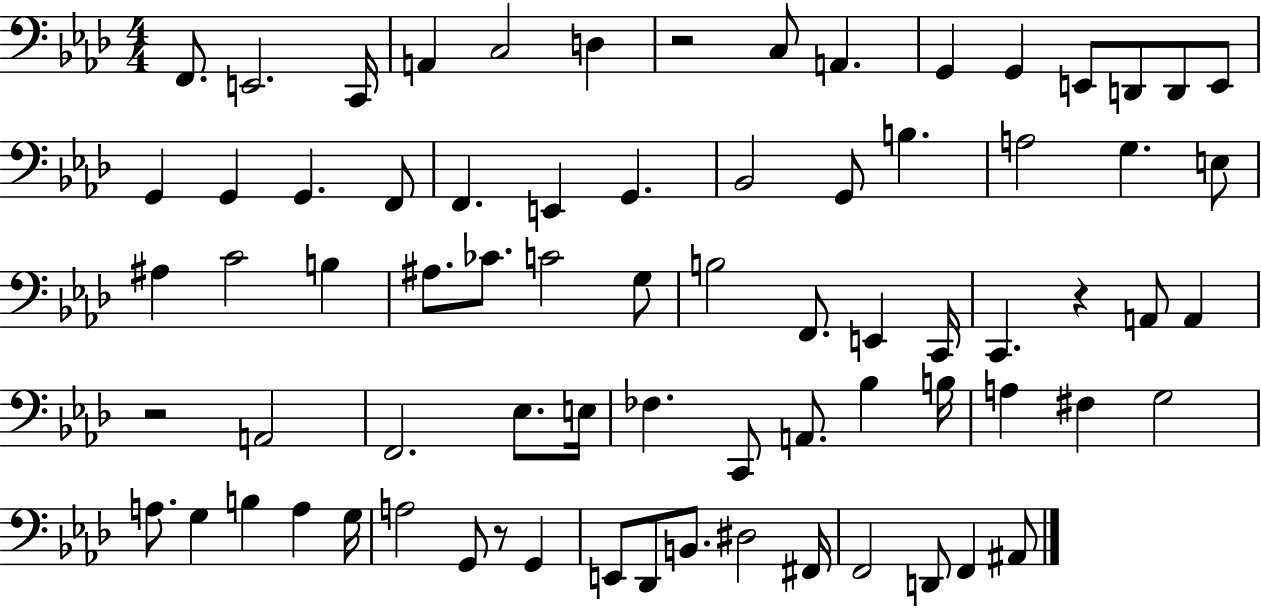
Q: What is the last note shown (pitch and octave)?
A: A#2